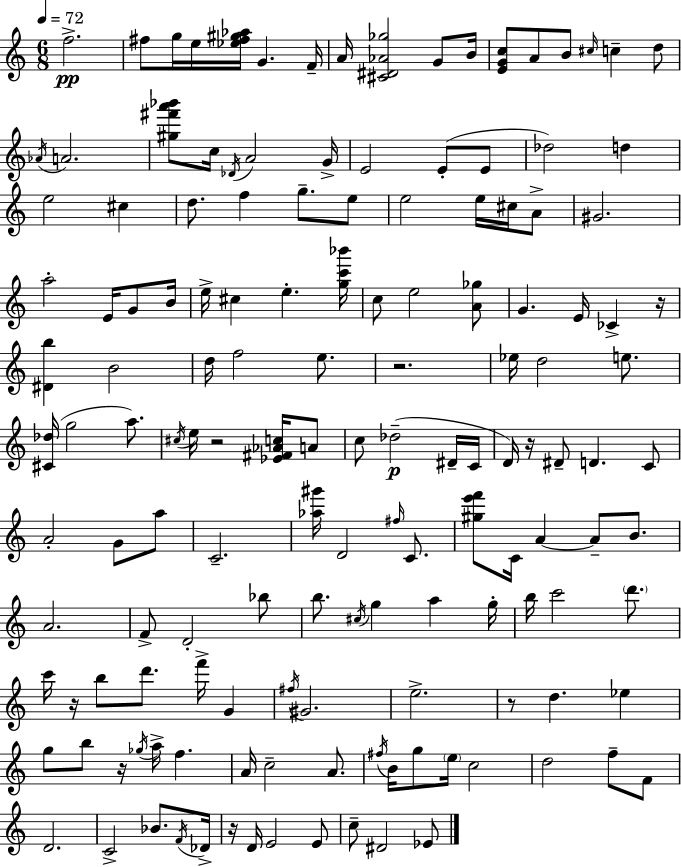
{
  \clef treble
  \numericTimeSignature
  \time 6/8
  \key a \minor
  \tempo 4 = 72
  f''2.->\pp | fis''8 g''16 e''16 <ees'' fis'' gis'' aes''>16 g'4. f'16-- | a'16 <cis' dis' aes' ges''>2 g'8 b'16 | <e' g' c''>8 a'8 b'8 \grace { cis''16 } c''4-- d''8 | \break \acciaccatura { aes'16 } a'2. | <gis'' fis''' a''' bes'''>8 c''16 \acciaccatura { des'16 } a'2 g'16-> | e'2 e'8-.( e'8 | des''2) d''4 | \break e''2 cis''4 | d''8. f''4 g''8.-- e''8 | e''2 e''16 cis''16 a'8-> | gis'2. | \break a''2-. e'16 g'8 b'16 | e''16-> cis''4 e''4.-. <g'' c''' bes'''>16 | c''8 e''2 <a' ges''>8 | g'4. e'16 ces'4-> r16 | \break <dis' b''>4 b'2 | d''16 f''2 e''8. | r2. | ees''16 d''2 e''8. | \break <cis' des''>16( g''2 a''8.) | \acciaccatura { cis''16 } e''16 r2 <ees' fis' aes' c''>16 a'8 | c''8 des''2--(\p dis'16-- c'16 | d'16) r16 dis'8-- d'4. c'8 | \break a'2-. g'8 a''8 | c'2.-- | <aes'' gis'''>16 d'2 \grace { fis''16 } c'8. | <gis'' e''' f'''>8 c'16 a'4~ a'8-- b'8. | \break a'2. | f'8-> d'2-. bes''8 | b''8. \acciaccatura { cis''16 } g''4 a''4 g''16-. | b''16 c'''2 \parenthesize d'''8. | \break c'''16 r16 b''8 d'''8. f'''16-> g'4 | \acciaccatura { fis''16 } gis'2. | e''2.-> | r8 d''4. ees''4 | \break g''8 b''8 r16 \acciaccatura { ges''16 } a''16-> f''4. | a'16 c''2-- a'8. | \acciaccatura { fis''16 } b'16 g''8 \parenthesize e''16 c''2 | d''2 f''8-- f'8 | \break d'2. | c'2-> bes'8. \acciaccatura { f'16 } des'16-> | r16 d'16 e'2 e'8 | c''8-- dis'2 ees'8 | \break \bar "|."
}